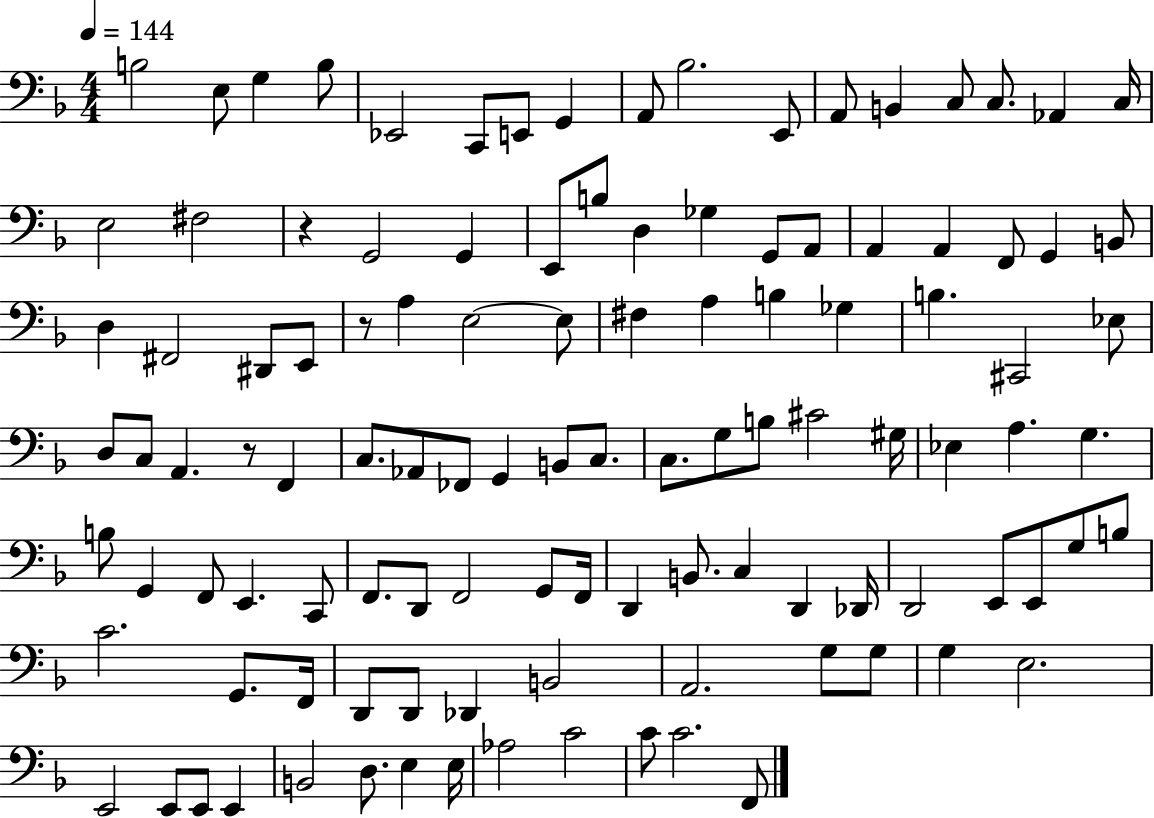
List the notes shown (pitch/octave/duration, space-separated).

B3/h E3/e G3/q B3/e Eb2/h C2/e E2/e G2/q A2/e Bb3/h. E2/e A2/e B2/q C3/e C3/e. Ab2/q C3/s E3/h F#3/h R/q G2/h G2/q E2/e B3/e D3/q Gb3/q G2/e A2/e A2/q A2/q F2/e G2/q B2/e D3/q F#2/h D#2/e E2/e R/e A3/q E3/h E3/e F#3/q A3/q B3/q Gb3/q B3/q. C#2/h Eb3/e D3/e C3/e A2/q. R/e F2/q C3/e. Ab2/e Fb2/e G2/q B2/e C3/e. C3/e. G3/e B3/e C#4/h G#3/s Eb3/q A3/q. G3/q. B3/e G2/q F2/e E2/q. C2/e F2/e. D2/e F2/h G2/e F2/s D2/q B2/e. C3/q D2/q Db2/s D2/h E2/e E2/e G3/e B3/e C4/h. G2/e. F2/s D2/e D2/e Db2/q B2/h A2/h. G3/e G3/e G3/q E3/h. E2/h E2/e E2/e E2/q B2/h D3/e. E3/q E3/s Ab3/h C4/h C4/e C4/h. F2/e